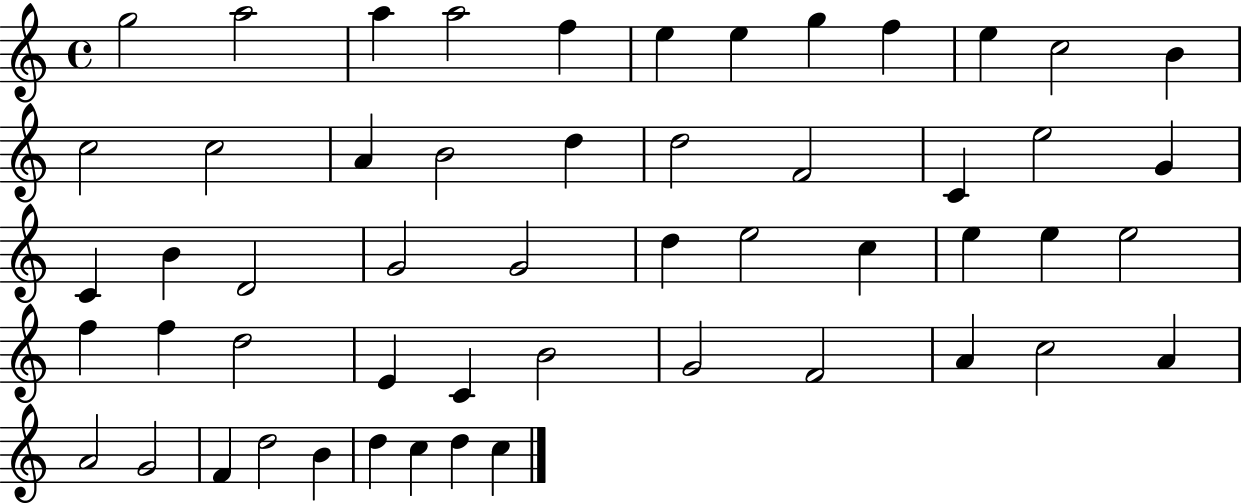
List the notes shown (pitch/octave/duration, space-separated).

G5/h A5/h A5/q A5/h F5/q E5/q E5/q G5/q F5/q E5/q C5/h B4/q C5/h C5/h A4/q B4/h D5/q D5/h F4/h C4/q E5/h G4/q C4/q B4/q D4/h G4/h G4/h D5/q E5/h C5/q E5/q E5/q E5/h F5/q F5/q D5/h E4/q C4/q B4/h G4/h F4/h A4/q C5/h A4/q A4/h G4/h F4/q D5/h B4/q D5/q C5/q D5/q C5/q